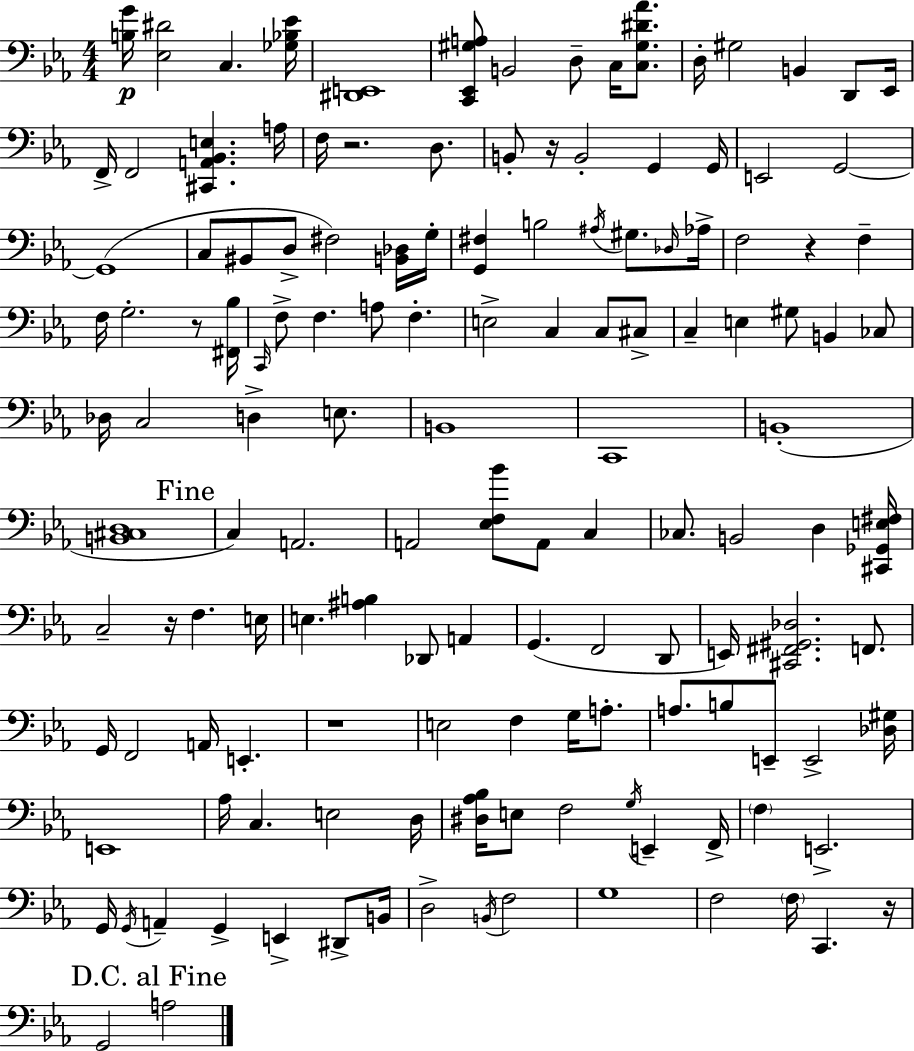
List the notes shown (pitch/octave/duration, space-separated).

[B3,G4]/s [Eb3,D#4]/h C3/q. [Gb3,Bb3,Eb4]/s [D#2,E2]/w [C2,Eb2,G#3,A3]/e B2/h D3/e C3/s [C3,G#3,D#4,Ab4]/e. D3/s G#3/h B2/q D2/e Eb2/s F2/s F2/h [C#2,A2,Bb2,E3]/q. A3/s F3/s R/h. D3/e. B2/e R/s B2/h G2/q G2/s E2/h G2/h G2/w C3/e B#2/e D3/e F#3/h [B2,Db3]/s G3/s [G2,F#3]/q B3/h {A#3/s} G#3/e. {Db3/s} Ab3/s F3/h R/q F3/q F3/s G3/h. R/e [F#2,Bb3]/s {C2/s} F3/e F3/q. A3/e F3/q. E3/h C3/q C3/e C#3/e C3/q E3/q G#3/e B2/q Cb3/e Db3/s C3/h D3/q E3/e. B2/w C2/w B2/w [B2,C#3,D3]/w C3/q A2/h. A2/h [Eb3,F3,Bb4]/e A2/e C3/q Cb3/e. B2/h D3/q [C#2,Gb2,E3,F#3]/s C3/h R/s F3/q. E3/s E3/q. [A#3,B3]/q Db2/e A2/q G2/q. F2/h D2/e E2/s [C#2,F#2,G#2,Db3]/h. F2/e. G2/s F2/h A2/s E2/q. R/w E3/h F3/q G3/s A3/e. A3/e. B3/e E2/e E2/h [Db3,G#3]/s E2/w Ab3/s C3/q. E3/h D3/s [D#3,Ab3,Bb3]/s E3/e F3/h {G3/s} E2/q F2/s F3/q E2/h. G2/s {G2/s} A2/q G2/q E2/q D#2/e B2/s D3/h {B2/s} F3/h G3/w F3/h F3/s C2/q. R/s G2/h A3/h